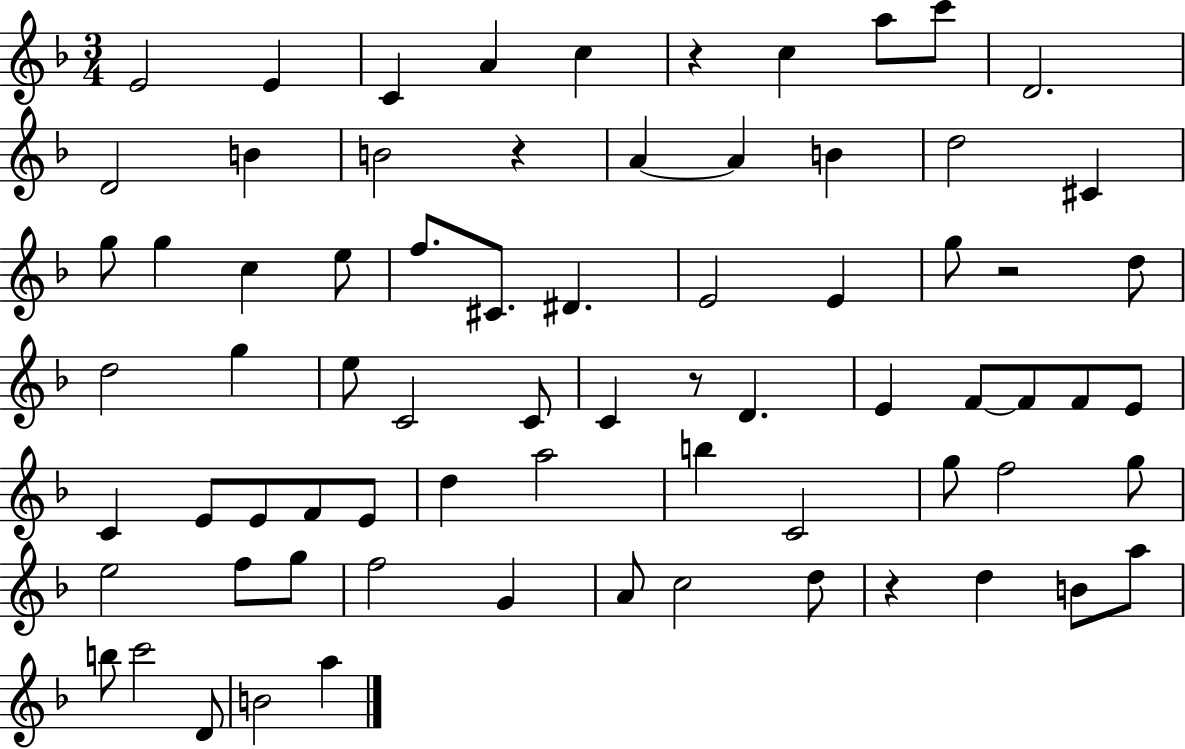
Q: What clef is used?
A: treble